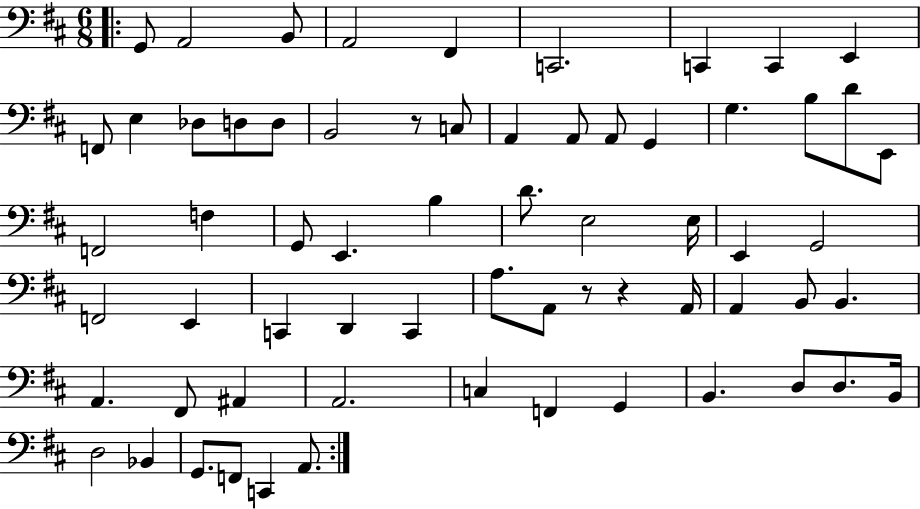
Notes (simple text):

G2/e A2/h B2/e A2/h F#2/q C2/h. C2/q C2/q E2/q F2/e E3/q Db3/e D3/e D3/e B2/h R/e C3/e A2/q A2/e A2/e G2/q G3/q. B3/e D4/e E2/e F2/h F3/q G2/e E2/q. B3/q D4/e. E3/h E3/s E2/q G2/h F2/h E2/q C2/q D2/q C2/q A3/e. A2/e R/e R/q A2/s A2/q B2/e B2/q. A2/q. F#2/e A#2/q A2/h. C3/q F2/q G2/q B2/q. D3/e D3/e. B2/s D3/h Bb2/q G2/e. F2/e C2/q A2/e.